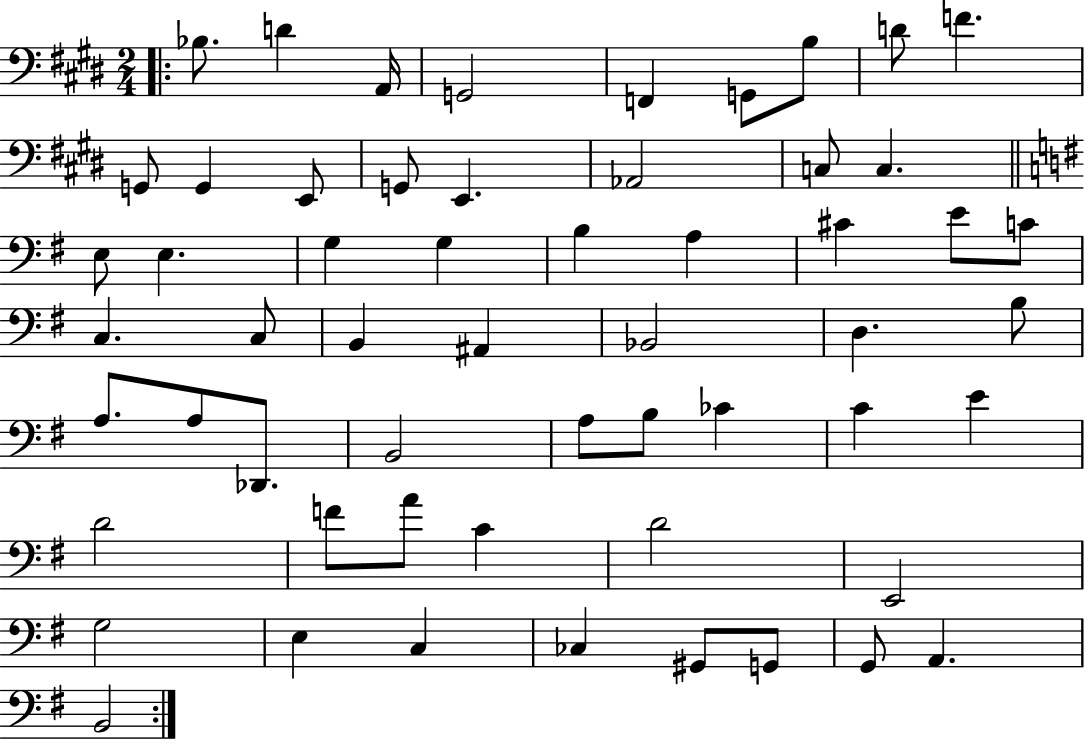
Bb3/e. D4/q A2/s G2/h F2/q G2/e B3/e D4/e F4/q. G2/e G2/q E2/e G2/e E2/q. Ab2/h C3/e C3/q. E3/e E3/q. G3/q G3/q B3/q A3/q C#4/q E4/e C4/e C3/q. C3/e B2/q A#2/q Bb2/h D3/q. B3/e A3/e. A3/e Db2/e. B2/h A3/e B3/e Cb4/q C4/q E4/q D4/h F4/e A4/e C4/q D4/h E2/h G3/h E3/q C3/q Cb3/q G#2/e G2/e G2/e A2/q. B2/h